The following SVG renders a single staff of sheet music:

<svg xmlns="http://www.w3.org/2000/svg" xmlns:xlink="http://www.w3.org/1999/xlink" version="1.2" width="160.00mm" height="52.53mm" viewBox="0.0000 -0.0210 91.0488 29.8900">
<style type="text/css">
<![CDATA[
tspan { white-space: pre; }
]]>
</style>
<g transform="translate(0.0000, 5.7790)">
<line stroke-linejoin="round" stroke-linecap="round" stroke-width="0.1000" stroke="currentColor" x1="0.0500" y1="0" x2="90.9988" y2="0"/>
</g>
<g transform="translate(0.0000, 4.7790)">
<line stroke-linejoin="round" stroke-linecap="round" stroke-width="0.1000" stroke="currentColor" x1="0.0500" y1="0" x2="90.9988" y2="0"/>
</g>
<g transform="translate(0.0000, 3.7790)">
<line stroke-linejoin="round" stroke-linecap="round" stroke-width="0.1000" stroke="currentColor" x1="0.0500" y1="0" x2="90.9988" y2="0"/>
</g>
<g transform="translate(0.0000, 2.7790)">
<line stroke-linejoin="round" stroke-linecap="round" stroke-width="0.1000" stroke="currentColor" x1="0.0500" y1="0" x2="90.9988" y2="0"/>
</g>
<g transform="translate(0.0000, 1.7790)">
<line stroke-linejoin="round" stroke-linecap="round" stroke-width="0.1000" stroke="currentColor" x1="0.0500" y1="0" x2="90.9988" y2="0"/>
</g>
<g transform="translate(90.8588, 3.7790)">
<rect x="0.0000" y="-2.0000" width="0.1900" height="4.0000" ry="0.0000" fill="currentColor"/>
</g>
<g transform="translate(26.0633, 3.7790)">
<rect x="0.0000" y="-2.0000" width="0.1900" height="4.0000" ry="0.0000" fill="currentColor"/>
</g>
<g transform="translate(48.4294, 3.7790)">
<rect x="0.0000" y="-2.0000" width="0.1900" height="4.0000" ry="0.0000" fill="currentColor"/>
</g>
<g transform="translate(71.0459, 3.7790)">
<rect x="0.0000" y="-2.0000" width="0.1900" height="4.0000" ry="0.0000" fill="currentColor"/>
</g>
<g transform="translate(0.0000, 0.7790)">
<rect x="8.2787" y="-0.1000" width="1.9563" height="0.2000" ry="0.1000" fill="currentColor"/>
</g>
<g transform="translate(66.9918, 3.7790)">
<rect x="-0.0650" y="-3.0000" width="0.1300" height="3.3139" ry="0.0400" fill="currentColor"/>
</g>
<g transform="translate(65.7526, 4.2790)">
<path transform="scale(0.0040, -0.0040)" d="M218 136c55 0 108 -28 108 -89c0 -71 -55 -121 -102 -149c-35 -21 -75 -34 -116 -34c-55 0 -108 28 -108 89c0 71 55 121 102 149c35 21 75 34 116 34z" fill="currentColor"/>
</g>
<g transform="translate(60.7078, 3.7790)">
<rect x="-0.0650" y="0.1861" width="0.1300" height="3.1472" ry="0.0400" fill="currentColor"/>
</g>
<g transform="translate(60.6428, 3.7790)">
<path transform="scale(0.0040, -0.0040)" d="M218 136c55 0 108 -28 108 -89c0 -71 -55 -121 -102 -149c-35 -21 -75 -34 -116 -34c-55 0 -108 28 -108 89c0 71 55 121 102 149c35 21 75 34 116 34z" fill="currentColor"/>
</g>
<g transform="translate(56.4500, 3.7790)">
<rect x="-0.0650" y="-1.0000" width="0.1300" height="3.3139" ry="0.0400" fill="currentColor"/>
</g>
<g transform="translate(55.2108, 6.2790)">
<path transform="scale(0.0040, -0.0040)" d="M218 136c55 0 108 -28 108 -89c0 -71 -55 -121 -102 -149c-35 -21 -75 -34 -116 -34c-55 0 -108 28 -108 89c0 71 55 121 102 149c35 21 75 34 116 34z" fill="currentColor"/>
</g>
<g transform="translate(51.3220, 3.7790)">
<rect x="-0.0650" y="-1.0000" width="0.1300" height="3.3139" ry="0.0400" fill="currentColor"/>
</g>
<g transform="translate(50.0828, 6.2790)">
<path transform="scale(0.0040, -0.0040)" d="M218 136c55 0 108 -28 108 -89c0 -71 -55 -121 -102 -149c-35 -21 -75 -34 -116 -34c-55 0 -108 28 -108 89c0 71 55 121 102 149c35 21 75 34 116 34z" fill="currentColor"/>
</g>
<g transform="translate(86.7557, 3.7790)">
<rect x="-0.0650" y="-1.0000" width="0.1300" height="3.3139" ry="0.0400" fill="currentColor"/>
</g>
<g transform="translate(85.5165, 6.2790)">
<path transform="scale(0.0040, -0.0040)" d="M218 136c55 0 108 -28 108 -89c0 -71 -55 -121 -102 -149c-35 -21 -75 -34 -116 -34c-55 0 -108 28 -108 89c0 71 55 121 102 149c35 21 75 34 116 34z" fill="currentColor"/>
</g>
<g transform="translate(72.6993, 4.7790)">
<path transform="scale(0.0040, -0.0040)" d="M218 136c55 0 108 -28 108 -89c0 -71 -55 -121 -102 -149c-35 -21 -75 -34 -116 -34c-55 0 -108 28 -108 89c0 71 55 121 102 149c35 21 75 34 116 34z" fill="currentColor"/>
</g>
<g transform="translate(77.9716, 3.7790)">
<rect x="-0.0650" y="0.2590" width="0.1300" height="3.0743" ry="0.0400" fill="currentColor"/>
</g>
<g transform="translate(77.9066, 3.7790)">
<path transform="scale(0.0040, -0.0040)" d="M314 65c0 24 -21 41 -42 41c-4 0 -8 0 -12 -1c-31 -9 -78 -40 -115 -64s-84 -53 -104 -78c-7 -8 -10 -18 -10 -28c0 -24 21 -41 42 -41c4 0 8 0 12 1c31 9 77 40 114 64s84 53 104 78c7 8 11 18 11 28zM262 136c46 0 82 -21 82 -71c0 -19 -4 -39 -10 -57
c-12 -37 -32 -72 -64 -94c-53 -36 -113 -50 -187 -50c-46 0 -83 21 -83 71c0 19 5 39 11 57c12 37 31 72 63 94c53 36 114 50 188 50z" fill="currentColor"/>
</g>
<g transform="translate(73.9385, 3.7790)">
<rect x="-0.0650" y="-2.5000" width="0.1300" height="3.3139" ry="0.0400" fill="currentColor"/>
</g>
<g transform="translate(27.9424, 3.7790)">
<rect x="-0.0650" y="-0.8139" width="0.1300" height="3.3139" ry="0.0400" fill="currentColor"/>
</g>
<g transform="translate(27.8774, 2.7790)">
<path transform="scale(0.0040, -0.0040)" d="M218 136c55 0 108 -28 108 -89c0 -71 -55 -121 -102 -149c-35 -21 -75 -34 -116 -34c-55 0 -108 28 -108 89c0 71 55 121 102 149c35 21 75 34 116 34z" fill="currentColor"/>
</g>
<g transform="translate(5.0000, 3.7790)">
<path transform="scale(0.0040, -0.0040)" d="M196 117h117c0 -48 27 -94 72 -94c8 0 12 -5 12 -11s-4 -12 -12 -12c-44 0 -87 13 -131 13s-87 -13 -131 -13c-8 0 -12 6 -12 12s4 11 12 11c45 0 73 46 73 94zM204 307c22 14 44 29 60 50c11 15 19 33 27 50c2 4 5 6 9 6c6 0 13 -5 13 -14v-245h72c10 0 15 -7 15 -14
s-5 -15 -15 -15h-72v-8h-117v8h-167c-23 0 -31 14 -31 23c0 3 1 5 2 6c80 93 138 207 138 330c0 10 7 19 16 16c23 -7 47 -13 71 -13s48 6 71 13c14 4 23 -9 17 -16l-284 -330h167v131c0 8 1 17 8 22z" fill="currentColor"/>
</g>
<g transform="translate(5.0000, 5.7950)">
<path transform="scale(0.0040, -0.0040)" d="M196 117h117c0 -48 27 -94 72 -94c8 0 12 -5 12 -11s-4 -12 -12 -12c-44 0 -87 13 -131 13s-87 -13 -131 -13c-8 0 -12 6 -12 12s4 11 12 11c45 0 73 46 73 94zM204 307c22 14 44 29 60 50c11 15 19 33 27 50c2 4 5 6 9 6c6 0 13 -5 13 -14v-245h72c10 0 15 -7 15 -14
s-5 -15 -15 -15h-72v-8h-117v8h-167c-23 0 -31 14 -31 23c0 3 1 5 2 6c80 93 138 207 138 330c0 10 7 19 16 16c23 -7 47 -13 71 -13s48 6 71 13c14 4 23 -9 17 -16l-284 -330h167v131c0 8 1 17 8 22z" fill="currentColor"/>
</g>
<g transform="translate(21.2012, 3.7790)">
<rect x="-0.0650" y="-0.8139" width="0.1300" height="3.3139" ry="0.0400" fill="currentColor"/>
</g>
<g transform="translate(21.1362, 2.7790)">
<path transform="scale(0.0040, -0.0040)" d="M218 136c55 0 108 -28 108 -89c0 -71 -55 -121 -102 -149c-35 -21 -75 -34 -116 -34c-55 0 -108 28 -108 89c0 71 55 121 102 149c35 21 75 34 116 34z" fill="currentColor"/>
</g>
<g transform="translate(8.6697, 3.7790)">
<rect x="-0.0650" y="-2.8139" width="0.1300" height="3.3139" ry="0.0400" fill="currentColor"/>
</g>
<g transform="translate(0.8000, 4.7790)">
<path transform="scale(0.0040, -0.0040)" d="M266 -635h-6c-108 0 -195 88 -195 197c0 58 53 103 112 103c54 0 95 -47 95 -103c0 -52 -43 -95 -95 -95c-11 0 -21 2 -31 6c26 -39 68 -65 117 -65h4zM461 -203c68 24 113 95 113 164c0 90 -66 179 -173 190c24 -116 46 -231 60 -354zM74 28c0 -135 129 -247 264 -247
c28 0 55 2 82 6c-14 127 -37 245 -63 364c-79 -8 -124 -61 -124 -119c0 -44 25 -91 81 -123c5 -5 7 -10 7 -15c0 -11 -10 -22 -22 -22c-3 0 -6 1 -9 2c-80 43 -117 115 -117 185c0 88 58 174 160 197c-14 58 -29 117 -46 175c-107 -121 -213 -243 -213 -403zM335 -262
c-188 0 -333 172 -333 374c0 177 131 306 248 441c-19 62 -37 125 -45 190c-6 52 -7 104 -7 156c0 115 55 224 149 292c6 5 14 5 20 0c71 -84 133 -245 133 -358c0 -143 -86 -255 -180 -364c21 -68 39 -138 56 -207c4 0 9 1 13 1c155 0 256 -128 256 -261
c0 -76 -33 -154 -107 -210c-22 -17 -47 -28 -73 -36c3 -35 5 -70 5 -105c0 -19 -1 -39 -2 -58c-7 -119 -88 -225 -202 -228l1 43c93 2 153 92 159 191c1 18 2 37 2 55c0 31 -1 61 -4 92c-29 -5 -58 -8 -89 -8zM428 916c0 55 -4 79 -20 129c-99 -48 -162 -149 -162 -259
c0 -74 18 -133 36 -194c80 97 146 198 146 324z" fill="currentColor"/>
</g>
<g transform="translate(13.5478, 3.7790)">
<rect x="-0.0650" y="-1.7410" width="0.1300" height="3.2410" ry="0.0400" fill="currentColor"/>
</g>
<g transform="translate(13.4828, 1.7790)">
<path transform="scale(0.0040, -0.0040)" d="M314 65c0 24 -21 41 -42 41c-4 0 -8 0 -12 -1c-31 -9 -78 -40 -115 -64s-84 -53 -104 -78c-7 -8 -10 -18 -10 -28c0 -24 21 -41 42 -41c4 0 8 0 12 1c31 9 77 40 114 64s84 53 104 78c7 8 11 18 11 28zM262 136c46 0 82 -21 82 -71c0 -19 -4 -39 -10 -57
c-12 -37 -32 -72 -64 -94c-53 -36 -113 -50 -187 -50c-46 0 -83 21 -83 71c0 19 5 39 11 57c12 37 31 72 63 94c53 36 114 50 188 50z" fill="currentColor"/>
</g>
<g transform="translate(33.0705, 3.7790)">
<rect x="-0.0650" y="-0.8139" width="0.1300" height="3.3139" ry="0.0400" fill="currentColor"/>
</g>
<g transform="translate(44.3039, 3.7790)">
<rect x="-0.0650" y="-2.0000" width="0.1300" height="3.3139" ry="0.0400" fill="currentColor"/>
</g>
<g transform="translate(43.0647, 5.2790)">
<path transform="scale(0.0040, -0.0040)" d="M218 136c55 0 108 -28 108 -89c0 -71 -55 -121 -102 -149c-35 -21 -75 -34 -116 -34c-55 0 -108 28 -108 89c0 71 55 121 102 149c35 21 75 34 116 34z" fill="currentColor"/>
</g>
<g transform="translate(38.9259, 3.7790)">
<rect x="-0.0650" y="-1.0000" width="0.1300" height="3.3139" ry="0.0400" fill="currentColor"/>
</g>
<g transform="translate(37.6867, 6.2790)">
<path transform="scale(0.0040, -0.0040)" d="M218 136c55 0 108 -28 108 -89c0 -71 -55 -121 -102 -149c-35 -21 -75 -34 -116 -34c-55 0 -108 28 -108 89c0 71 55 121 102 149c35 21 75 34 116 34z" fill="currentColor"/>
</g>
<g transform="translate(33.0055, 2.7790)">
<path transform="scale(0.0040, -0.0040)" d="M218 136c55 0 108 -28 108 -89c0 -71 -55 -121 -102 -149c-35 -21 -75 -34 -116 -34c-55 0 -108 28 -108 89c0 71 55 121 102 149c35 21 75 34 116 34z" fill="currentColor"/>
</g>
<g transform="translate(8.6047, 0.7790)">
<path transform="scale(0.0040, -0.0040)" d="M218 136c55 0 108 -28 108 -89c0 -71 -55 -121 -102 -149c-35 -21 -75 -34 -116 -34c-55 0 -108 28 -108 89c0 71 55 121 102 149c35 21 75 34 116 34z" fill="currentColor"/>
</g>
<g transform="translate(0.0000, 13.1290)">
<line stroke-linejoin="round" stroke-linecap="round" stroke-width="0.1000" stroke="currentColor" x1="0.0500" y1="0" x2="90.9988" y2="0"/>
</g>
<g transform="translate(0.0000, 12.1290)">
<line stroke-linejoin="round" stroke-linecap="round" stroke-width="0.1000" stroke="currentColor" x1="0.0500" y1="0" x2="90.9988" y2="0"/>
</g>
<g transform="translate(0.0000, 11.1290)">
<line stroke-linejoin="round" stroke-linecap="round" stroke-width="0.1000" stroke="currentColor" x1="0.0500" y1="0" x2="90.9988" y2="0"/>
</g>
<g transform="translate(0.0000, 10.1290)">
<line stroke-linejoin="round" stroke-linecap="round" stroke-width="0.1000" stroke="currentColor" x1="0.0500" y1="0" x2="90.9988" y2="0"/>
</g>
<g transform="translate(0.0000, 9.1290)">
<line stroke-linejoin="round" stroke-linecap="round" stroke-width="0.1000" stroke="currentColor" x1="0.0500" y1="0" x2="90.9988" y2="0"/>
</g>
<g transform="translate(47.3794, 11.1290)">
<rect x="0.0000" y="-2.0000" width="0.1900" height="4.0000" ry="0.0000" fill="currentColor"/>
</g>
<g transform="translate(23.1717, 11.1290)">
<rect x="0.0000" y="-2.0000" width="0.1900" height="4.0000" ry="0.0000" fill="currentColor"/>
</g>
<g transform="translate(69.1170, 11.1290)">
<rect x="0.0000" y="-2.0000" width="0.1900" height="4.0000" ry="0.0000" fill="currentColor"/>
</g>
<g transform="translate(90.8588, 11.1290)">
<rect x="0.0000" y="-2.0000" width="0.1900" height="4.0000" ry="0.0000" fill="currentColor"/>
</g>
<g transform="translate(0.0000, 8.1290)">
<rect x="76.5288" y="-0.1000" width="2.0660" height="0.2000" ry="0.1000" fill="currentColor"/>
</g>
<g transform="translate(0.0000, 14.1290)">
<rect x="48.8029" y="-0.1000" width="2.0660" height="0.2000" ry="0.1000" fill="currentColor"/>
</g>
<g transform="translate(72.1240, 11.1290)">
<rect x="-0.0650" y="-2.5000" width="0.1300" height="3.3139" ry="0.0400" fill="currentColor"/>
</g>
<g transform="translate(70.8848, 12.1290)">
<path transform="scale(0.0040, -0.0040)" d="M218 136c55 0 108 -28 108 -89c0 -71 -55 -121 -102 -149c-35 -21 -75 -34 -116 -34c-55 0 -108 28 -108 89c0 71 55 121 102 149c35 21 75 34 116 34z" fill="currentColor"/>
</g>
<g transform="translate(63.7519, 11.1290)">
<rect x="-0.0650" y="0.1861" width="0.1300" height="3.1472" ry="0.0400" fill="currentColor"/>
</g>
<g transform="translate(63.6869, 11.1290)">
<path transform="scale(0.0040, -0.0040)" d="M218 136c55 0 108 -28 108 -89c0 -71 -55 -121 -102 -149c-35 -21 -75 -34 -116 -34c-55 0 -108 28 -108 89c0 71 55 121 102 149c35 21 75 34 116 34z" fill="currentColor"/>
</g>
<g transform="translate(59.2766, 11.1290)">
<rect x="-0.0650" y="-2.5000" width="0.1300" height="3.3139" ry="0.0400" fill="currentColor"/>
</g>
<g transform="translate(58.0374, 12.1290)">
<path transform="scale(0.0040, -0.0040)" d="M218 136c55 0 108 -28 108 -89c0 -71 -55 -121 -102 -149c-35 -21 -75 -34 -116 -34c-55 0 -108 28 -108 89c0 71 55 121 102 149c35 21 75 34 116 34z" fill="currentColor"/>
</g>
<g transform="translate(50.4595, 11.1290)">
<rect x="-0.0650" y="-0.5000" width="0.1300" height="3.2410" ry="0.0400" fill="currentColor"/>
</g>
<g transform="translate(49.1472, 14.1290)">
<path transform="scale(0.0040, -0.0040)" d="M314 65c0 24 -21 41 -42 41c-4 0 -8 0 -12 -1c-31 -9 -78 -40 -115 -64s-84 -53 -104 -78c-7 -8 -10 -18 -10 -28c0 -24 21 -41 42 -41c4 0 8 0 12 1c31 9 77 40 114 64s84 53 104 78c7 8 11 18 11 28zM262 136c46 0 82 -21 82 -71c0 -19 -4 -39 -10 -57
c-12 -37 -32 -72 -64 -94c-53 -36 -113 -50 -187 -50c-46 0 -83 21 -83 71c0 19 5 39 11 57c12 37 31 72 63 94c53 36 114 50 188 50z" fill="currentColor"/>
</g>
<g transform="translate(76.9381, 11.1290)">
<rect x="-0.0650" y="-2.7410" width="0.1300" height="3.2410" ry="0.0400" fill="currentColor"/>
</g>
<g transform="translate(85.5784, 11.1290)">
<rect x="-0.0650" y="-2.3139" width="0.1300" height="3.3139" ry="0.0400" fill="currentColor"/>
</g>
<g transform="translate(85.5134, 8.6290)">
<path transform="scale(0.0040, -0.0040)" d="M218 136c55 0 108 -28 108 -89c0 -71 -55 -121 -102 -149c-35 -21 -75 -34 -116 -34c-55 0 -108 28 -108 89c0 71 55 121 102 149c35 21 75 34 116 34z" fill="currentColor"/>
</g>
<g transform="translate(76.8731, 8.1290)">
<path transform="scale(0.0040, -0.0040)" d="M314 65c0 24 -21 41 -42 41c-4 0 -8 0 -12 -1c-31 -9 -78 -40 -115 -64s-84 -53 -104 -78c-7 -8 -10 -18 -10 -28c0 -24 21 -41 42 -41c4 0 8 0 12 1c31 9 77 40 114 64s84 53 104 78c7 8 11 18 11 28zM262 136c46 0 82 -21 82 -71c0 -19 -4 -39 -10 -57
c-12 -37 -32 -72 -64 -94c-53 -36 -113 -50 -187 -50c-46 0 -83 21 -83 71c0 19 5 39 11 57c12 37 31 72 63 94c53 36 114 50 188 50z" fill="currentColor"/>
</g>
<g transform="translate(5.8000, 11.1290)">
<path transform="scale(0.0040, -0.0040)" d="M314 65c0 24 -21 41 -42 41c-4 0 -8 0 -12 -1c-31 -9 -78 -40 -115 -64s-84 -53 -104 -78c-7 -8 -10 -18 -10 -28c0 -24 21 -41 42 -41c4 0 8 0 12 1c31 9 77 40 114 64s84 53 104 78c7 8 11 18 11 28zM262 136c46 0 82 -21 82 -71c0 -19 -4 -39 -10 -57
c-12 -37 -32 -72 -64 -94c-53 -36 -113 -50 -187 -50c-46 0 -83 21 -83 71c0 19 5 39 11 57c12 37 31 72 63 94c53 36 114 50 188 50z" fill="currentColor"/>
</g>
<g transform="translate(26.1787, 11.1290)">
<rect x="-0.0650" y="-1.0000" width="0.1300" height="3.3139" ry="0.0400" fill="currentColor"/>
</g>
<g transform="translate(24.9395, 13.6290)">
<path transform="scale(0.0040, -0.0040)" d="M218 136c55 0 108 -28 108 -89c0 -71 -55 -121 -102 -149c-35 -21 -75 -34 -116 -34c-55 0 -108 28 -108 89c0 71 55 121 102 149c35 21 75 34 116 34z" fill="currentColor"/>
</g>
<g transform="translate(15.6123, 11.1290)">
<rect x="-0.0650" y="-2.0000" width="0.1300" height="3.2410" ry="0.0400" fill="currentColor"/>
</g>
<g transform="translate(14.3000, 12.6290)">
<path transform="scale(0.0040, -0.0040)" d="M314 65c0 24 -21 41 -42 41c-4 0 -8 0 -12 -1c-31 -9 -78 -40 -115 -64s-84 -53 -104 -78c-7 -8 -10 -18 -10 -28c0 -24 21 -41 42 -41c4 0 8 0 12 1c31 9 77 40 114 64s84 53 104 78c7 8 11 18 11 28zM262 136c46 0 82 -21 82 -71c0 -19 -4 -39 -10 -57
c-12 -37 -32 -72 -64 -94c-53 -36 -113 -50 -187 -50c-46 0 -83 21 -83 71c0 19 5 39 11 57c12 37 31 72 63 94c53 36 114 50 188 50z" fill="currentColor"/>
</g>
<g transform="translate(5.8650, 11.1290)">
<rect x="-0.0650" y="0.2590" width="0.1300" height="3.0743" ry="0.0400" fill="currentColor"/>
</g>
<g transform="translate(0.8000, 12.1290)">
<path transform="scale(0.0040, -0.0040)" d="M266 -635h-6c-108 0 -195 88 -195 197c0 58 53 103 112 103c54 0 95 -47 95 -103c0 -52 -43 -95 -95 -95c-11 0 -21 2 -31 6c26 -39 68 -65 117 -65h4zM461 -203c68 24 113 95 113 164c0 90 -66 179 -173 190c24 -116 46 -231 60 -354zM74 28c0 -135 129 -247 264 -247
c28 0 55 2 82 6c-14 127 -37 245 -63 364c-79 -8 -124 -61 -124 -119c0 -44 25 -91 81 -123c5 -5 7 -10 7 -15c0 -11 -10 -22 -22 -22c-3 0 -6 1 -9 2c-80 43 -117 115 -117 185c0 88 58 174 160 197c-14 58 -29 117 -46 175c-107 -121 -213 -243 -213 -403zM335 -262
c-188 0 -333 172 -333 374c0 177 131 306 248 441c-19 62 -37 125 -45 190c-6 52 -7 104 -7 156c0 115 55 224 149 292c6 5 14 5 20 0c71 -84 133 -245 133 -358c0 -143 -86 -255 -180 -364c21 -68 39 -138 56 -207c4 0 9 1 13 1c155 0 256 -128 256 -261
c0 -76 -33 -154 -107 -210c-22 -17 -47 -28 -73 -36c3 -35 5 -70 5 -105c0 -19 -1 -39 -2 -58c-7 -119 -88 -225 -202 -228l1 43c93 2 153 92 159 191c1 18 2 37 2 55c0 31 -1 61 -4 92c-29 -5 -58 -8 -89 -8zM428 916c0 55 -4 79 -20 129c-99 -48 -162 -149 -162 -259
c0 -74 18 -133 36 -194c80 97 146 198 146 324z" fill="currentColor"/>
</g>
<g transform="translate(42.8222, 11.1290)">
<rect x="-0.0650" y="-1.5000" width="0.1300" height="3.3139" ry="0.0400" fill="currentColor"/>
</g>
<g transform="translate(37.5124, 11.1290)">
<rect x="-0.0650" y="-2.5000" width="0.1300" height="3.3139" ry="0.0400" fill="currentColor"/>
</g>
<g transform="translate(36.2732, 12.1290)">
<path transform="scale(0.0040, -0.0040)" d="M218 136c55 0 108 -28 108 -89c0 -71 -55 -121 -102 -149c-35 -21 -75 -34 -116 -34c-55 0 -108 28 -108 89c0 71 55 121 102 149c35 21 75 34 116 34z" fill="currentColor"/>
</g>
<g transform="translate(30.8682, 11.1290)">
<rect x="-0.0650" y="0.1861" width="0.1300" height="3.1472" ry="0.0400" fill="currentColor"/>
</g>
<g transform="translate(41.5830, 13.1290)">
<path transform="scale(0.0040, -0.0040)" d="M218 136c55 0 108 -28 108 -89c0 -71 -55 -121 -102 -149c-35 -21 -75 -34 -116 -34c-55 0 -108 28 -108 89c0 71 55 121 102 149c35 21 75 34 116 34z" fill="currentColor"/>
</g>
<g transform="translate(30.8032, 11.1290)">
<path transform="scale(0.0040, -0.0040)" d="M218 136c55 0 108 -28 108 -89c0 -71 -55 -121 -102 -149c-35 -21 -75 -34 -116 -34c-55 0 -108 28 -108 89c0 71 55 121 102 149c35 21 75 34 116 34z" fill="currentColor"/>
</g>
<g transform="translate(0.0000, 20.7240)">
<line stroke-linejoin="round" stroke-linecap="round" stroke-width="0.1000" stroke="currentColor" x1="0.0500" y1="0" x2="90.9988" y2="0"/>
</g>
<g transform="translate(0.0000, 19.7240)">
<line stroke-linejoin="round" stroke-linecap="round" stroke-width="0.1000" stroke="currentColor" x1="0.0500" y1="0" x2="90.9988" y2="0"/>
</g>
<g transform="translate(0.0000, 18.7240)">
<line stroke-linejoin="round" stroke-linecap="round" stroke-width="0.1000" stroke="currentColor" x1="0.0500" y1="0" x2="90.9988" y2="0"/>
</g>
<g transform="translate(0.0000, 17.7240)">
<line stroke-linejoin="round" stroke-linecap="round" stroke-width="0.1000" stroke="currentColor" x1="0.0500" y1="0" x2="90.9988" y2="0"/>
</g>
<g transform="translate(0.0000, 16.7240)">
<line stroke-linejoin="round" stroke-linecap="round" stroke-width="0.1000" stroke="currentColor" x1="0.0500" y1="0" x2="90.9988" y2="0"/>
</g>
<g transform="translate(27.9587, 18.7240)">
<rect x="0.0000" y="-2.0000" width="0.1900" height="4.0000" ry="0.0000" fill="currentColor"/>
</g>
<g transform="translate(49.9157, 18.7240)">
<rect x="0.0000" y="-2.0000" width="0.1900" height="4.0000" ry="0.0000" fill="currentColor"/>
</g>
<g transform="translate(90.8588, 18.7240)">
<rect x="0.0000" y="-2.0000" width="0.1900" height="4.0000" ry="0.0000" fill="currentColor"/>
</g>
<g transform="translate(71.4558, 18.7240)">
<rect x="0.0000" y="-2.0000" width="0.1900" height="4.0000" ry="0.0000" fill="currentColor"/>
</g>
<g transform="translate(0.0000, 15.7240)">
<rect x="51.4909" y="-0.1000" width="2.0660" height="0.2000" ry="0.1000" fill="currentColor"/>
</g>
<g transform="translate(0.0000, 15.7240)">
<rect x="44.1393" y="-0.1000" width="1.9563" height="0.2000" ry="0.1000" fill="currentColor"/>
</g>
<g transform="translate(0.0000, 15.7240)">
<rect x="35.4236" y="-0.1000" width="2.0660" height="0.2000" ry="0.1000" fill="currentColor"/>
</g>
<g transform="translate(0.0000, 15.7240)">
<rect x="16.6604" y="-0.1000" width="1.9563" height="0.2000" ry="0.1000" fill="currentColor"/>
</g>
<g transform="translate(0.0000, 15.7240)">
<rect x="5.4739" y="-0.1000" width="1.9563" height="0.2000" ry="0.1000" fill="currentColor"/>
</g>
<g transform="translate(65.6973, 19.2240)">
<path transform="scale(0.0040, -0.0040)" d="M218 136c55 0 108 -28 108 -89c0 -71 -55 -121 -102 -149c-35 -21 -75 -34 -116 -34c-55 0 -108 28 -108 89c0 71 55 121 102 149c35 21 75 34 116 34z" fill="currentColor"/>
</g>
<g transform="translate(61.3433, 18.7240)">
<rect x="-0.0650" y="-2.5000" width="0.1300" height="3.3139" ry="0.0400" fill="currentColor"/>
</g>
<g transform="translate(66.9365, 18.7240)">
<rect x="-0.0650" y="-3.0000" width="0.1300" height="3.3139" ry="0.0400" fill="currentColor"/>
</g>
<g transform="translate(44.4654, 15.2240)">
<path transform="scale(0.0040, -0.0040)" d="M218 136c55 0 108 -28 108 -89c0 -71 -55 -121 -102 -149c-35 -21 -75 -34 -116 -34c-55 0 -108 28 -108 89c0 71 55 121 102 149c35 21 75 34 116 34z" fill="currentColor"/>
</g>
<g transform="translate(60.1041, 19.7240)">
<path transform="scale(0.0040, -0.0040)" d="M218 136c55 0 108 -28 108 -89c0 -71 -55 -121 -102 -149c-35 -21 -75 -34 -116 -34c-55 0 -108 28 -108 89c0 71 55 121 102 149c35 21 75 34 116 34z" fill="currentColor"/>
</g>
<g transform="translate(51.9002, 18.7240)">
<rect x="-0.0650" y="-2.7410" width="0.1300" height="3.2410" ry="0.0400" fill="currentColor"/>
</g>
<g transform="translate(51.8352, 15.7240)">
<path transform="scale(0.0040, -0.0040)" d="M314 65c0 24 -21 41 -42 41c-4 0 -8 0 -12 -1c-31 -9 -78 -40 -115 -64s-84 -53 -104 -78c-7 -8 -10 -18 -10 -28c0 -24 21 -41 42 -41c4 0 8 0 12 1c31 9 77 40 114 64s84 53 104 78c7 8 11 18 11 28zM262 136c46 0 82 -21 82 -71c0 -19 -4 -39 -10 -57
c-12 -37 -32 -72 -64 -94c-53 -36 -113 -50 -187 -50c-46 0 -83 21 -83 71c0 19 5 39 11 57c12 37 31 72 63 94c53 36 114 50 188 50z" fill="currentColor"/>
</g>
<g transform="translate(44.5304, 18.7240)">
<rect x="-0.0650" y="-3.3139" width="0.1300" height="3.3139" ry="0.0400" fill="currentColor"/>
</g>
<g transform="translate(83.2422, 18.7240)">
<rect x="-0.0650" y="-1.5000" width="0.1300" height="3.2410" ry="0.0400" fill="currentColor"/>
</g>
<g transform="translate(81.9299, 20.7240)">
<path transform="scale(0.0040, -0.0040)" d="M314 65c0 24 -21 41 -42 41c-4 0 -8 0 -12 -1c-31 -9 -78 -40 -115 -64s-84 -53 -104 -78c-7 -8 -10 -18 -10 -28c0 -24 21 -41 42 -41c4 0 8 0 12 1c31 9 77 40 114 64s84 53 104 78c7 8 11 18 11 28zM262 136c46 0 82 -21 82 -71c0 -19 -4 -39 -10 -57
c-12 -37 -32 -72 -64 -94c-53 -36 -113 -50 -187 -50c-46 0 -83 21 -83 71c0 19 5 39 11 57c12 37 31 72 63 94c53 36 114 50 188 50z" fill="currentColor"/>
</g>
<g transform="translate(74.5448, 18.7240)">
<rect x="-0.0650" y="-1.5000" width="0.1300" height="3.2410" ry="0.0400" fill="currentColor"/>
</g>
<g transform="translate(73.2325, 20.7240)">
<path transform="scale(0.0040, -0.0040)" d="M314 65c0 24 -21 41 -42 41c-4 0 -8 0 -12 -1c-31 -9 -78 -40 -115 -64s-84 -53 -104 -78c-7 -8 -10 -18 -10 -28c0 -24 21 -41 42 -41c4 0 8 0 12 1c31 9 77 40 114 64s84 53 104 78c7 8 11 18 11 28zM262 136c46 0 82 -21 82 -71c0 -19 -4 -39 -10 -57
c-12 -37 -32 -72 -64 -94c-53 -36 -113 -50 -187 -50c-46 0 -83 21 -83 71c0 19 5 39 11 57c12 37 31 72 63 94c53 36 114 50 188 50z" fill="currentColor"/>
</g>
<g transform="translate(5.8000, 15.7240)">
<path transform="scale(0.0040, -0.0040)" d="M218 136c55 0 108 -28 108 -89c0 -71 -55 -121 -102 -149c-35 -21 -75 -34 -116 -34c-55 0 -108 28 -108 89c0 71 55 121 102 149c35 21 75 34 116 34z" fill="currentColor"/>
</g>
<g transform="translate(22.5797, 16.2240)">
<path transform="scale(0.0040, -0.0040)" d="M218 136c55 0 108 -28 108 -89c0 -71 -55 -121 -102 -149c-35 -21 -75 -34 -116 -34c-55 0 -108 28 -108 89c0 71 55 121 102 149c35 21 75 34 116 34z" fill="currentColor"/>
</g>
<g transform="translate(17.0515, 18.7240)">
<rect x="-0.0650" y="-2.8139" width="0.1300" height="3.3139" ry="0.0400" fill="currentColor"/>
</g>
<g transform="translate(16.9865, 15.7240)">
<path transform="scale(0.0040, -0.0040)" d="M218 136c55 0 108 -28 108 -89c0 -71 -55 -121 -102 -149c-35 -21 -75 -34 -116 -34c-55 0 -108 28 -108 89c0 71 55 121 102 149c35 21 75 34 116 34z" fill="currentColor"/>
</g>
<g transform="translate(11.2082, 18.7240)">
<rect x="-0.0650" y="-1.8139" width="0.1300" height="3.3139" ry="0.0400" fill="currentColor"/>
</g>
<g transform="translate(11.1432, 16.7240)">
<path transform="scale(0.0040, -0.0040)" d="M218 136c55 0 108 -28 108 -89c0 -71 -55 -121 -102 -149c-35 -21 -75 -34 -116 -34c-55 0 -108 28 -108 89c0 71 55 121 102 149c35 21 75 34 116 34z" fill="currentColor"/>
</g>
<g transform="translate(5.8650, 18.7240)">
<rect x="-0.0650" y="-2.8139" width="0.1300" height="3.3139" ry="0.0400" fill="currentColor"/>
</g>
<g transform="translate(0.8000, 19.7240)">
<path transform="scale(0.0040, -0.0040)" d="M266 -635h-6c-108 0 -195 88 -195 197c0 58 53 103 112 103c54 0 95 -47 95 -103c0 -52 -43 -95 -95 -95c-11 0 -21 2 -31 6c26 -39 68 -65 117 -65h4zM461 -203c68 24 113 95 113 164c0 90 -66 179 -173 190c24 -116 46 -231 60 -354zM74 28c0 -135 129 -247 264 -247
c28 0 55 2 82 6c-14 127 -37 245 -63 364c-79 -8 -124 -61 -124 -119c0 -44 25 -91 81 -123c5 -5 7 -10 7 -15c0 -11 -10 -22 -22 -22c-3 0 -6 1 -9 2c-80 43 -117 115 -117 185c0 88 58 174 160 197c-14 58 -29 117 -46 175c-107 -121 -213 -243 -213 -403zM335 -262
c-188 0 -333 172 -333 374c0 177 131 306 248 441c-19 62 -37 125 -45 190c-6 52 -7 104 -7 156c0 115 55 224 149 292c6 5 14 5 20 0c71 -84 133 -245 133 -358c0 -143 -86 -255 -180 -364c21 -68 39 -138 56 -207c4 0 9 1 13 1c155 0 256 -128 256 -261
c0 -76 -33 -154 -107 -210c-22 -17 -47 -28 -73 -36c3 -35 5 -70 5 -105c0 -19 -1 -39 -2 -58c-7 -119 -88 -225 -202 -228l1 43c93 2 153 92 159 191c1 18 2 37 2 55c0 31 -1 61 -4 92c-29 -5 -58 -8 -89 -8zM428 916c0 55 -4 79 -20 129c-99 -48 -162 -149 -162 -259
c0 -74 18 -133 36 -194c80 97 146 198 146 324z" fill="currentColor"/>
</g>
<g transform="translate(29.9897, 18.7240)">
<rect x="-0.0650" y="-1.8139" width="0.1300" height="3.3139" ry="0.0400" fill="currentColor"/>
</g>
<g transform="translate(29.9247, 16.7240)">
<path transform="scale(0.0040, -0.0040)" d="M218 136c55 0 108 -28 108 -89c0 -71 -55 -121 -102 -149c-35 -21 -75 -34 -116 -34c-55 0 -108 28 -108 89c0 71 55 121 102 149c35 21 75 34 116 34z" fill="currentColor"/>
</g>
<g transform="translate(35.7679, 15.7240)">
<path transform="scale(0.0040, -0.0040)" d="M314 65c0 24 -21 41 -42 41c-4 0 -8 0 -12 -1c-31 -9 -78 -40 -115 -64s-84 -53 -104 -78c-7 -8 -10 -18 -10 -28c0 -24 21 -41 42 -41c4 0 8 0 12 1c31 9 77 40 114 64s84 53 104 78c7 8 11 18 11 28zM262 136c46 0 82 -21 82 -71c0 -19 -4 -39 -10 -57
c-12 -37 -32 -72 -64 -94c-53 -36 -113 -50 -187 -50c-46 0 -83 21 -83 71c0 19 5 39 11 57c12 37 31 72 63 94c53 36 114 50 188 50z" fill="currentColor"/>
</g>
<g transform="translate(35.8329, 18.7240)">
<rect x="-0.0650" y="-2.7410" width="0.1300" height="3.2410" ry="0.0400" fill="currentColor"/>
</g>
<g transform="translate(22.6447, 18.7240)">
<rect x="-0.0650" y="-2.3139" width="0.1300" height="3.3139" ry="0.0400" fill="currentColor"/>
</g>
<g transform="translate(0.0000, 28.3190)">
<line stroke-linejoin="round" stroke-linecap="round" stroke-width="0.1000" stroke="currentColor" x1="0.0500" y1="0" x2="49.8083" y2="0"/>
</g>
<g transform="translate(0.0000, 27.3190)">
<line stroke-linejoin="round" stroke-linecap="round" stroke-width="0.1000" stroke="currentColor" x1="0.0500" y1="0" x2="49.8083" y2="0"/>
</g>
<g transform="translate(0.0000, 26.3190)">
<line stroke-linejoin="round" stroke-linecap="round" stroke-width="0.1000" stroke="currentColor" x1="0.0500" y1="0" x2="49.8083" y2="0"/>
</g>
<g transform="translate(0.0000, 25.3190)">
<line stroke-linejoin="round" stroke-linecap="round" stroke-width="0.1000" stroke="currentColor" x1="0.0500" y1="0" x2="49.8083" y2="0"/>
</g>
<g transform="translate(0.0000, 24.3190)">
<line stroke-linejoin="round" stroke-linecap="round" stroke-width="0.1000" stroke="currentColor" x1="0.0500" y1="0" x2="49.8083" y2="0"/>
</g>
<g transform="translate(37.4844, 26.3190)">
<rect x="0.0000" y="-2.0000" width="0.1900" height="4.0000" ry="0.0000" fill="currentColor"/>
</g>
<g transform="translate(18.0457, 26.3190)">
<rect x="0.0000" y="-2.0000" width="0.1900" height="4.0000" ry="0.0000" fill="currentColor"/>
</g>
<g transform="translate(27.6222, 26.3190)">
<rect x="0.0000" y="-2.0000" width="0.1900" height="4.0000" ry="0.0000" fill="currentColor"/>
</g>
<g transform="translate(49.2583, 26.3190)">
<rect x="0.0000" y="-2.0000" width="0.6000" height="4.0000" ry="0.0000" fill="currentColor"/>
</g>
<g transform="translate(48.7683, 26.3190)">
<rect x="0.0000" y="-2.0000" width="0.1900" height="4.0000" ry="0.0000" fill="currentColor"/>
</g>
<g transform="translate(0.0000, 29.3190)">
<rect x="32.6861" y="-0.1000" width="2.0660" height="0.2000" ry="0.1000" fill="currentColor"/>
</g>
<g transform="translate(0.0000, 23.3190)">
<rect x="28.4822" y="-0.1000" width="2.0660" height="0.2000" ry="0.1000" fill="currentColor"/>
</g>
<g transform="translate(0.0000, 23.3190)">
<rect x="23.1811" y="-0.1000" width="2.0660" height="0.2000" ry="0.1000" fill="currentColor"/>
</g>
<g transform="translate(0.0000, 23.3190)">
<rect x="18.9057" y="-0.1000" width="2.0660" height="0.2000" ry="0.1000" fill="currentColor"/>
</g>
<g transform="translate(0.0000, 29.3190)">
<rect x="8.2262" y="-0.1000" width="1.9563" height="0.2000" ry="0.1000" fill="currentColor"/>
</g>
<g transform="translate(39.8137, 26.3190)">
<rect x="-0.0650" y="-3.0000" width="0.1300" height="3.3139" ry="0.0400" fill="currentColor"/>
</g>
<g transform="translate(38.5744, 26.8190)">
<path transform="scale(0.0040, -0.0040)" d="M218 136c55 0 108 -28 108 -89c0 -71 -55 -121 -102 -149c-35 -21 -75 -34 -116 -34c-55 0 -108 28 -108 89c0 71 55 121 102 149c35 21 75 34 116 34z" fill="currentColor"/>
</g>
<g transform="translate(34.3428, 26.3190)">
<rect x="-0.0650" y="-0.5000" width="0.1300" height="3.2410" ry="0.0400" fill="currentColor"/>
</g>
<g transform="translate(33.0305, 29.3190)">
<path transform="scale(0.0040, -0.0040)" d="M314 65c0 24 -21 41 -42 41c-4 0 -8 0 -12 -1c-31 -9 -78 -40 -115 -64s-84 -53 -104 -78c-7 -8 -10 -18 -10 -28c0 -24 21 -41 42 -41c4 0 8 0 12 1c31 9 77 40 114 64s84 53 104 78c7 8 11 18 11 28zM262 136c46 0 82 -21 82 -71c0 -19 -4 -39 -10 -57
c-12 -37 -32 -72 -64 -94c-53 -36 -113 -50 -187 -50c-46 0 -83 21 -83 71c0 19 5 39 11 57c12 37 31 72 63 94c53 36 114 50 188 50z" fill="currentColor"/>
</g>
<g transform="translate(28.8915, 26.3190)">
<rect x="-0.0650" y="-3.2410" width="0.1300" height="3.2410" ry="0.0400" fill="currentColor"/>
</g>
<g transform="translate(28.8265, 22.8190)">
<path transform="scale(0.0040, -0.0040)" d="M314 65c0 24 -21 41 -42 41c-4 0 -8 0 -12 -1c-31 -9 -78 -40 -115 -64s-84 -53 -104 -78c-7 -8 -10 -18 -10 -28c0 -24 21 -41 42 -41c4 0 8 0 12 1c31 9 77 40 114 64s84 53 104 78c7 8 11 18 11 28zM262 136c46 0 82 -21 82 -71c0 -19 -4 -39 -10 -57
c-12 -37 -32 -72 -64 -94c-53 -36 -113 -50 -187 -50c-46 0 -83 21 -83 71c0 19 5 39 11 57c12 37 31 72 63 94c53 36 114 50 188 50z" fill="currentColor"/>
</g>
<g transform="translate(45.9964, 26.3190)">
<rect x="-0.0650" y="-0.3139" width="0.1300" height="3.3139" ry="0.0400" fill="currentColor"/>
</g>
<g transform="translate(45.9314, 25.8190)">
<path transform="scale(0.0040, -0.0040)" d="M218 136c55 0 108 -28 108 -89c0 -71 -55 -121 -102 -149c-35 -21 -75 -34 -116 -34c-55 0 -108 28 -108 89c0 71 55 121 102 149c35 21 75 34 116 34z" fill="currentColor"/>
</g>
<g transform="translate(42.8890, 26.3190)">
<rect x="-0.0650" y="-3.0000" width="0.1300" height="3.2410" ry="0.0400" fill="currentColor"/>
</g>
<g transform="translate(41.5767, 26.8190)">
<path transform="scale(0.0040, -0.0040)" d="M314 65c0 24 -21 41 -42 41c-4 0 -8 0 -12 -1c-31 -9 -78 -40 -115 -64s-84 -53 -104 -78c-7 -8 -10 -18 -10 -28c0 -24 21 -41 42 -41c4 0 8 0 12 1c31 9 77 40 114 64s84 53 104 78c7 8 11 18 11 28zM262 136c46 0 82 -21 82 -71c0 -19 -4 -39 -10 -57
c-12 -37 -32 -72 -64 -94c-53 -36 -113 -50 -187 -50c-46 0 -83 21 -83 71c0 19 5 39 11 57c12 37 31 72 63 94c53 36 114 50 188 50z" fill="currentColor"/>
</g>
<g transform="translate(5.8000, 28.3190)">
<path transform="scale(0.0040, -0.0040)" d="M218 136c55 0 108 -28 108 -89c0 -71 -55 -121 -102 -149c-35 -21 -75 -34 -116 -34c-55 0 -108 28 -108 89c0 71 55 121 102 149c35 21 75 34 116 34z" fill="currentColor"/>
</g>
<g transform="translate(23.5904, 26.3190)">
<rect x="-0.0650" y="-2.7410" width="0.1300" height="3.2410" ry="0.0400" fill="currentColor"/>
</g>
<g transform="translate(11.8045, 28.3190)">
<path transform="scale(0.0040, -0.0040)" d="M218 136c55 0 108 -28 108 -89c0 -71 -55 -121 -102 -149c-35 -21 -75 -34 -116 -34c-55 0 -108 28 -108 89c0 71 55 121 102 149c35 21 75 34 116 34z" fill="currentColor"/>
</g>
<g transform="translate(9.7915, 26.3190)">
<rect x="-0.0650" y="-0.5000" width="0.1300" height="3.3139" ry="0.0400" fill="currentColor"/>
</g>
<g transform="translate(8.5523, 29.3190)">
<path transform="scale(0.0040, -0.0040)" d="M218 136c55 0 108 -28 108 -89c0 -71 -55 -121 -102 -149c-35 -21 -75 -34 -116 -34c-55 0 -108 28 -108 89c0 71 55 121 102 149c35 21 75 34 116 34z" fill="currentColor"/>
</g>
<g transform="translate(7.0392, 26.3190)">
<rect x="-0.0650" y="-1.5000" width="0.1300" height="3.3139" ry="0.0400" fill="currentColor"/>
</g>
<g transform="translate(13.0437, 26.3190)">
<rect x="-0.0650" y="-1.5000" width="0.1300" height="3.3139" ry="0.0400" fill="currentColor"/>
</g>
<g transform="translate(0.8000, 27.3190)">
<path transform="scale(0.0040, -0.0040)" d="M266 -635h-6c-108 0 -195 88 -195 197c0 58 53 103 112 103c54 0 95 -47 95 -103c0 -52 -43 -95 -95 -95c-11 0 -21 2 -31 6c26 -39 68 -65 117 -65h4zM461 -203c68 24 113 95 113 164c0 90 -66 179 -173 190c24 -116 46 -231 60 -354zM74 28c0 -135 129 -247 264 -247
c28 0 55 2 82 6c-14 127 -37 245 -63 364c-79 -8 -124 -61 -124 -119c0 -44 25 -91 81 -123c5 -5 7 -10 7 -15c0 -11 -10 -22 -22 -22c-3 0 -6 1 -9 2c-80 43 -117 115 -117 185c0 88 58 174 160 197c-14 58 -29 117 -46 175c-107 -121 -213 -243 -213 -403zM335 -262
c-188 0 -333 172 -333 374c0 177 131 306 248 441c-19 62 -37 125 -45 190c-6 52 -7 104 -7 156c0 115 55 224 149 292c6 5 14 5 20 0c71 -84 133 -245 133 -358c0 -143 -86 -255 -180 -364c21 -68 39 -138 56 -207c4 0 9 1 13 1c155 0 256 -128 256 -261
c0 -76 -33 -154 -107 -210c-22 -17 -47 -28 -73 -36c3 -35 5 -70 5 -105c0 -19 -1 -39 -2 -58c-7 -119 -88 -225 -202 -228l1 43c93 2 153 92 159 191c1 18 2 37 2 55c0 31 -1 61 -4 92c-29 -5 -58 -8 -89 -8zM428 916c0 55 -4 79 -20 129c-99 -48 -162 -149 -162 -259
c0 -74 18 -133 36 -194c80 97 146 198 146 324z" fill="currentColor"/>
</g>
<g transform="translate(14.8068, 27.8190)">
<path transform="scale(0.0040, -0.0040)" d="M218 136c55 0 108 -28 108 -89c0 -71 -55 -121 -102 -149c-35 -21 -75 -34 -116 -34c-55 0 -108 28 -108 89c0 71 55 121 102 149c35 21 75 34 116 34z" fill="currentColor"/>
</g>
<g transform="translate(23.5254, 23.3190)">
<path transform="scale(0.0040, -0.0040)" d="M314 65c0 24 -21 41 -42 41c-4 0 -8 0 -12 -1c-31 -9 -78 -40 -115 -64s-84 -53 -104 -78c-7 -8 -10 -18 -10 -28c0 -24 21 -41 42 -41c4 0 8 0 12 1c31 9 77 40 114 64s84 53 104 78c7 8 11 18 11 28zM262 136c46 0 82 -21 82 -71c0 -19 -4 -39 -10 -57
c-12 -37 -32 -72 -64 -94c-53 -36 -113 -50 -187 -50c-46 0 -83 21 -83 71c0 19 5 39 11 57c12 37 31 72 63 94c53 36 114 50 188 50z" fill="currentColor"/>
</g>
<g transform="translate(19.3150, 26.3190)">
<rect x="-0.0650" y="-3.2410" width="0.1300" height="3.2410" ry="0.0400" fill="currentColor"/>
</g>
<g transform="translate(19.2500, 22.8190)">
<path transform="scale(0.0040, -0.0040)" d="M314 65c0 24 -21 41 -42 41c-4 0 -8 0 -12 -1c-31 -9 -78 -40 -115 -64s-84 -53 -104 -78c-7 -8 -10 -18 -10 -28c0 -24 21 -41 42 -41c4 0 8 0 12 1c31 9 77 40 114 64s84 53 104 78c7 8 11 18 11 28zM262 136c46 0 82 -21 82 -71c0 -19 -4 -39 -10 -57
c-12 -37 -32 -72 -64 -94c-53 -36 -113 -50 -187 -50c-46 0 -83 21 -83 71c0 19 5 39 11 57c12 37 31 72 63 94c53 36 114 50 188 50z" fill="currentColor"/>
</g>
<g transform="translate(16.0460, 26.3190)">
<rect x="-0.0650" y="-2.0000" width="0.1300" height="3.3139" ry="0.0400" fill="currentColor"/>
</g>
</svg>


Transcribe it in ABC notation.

X:1
T:
M:4/4
L:1/8
K:C
a2 f4 d2 | d2 d2 D2 F2 | D2 D2 B2 A2 | G2 B4 D2 |
B4 F4 | D2 B2 G2 E2 | C4 G2 B2 | G2 a4 g2 |
a2 f2 a2 g2 | f2 a4 b2 | a4 G2 A2 | E4 E4 |
E2 C2 E2 F2 | b4 a4 | b4 C4 | A2 A4 c2 |]